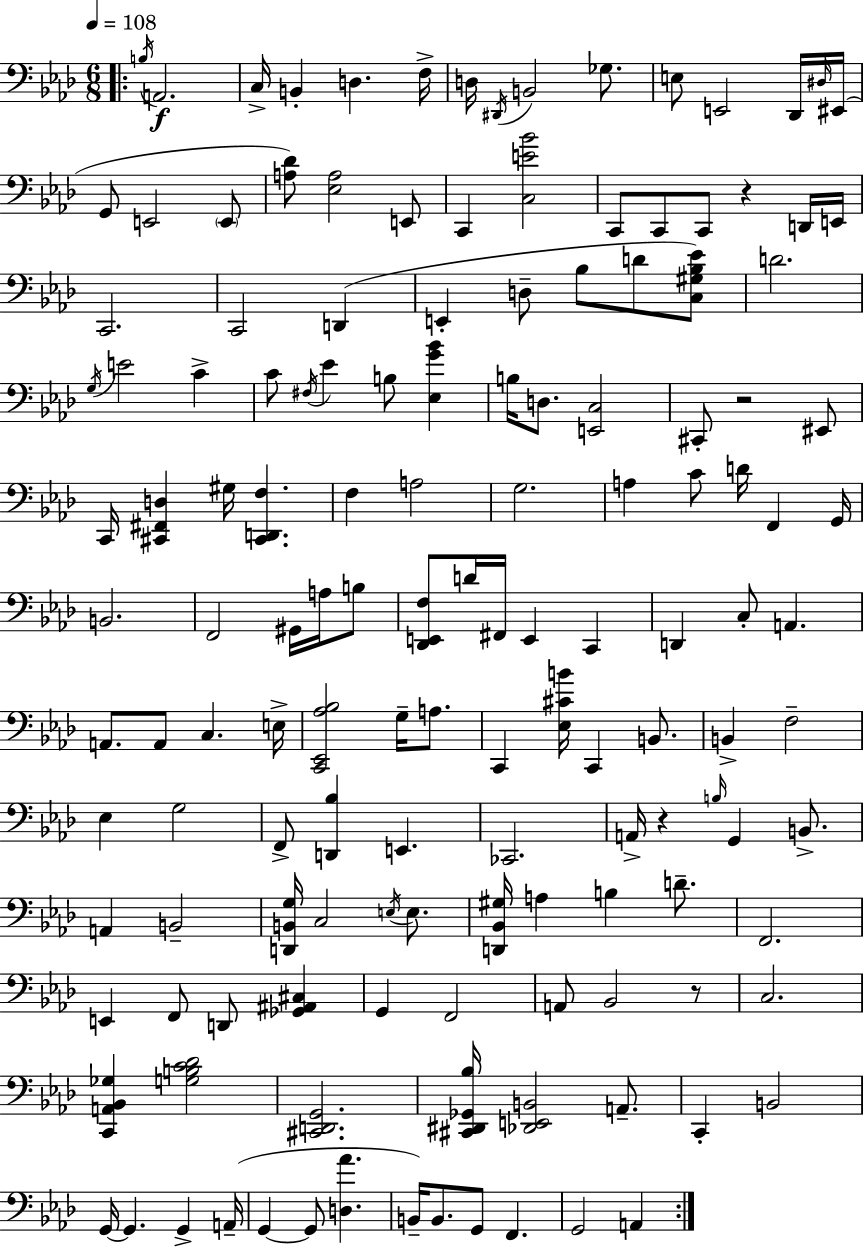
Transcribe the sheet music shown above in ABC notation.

X:1
T:
M:6/8
L:1/8
Q:1/4=108
K:Ab clef=bass
|: {/=B,/2} !f!=A,,6 | !accent!C,/2 .=B,,2 =D,3 !accent!F,/2 | =D,/2 {/^D,,/2} =B,,4 _G,3/2 | =E, =E,,4 D,,/2 {^D,/2} (^E,,/2 |
G,, =E,,4 =E,, | [=A,D]) [E,=A,]4 =E,, | C,,2 [C,=EB]4 | C,, C,, C,, z2 =D,,/2 =E,,/2 |
C,,6 | C,,4 (=D,,2 | .=E,,2 !tenuto!=D, B, =D [C,^G,B,_E]) | =D6 |
{/G,/2} =E4 !accent!C2 | C {/^F,/2} E2 =B, [E,G_B]2 | =B,/2 =D,3/2 [=E,,C,]4 | .^C,, z4 ^E,, |
C,,/2 [^C,,^F,,=D,]2 ^G,/2 [^C,,=D,,=F,]3 | F,2 =A,4 | G,6 | =A,2 C =D/2 F,,2 G,,/2 |
=B,,6 | F,,4 ^G,,/2 =A,/2 =B, | [D,,=E,,F,] =D/2 ^F,,/2 =E,,2 C,,2 | =D,,2 .C, =A,,3 |
=A,,3/2 =A,, C,3 !accent!=E,/2 | [C,,E,,A,B,]4 !tenuto!G,/2 =A,3/2 | C,,2 [E,^C=B]/2 =C,,2 =B,,3/2 | !accent!=B,,2 !tenuto!F,4 |
E,2 G,4 | !accent!F,, [=D,,B,]2 =E,,3 | _C,,6 | !accent!=A,,/2 z2 {=B,/2} G,,2 !accent!=B,,3/2 |
=A,,2 !tenuto!=B,,4 | [=D,,=B,,G,]/2 C,4 {/=E,/2} =E,3/2 | [=D,,B,,^G,]/2 =A,2 =B,2 !tenuto!=D3/2 | F,,6 |
=E,,2 F,, =D,, [_G,,^A,,^C,]2 | G,,2 F,,4 | =A,, B,,4 z | C,6 |
[C,,=A,,B,,_G,]2 [=G,=B,CD]4 | [^C,,=D,,G,,]6 | [^C,,^D,,_G,,B,]/2 [_D,,=E,,=B,,]4 !tenuto!=A,,3/2 | .C,,2 =B,,4 |
G,,/2- G,,3 !accent!G,,2 (!tenuto!=A,,/2 | G,,2- G,, [=D,A]3 | !tenuto!=B,,/2) =B,,3/2 G,, F,,3 | G,,4 =A,,2 :|